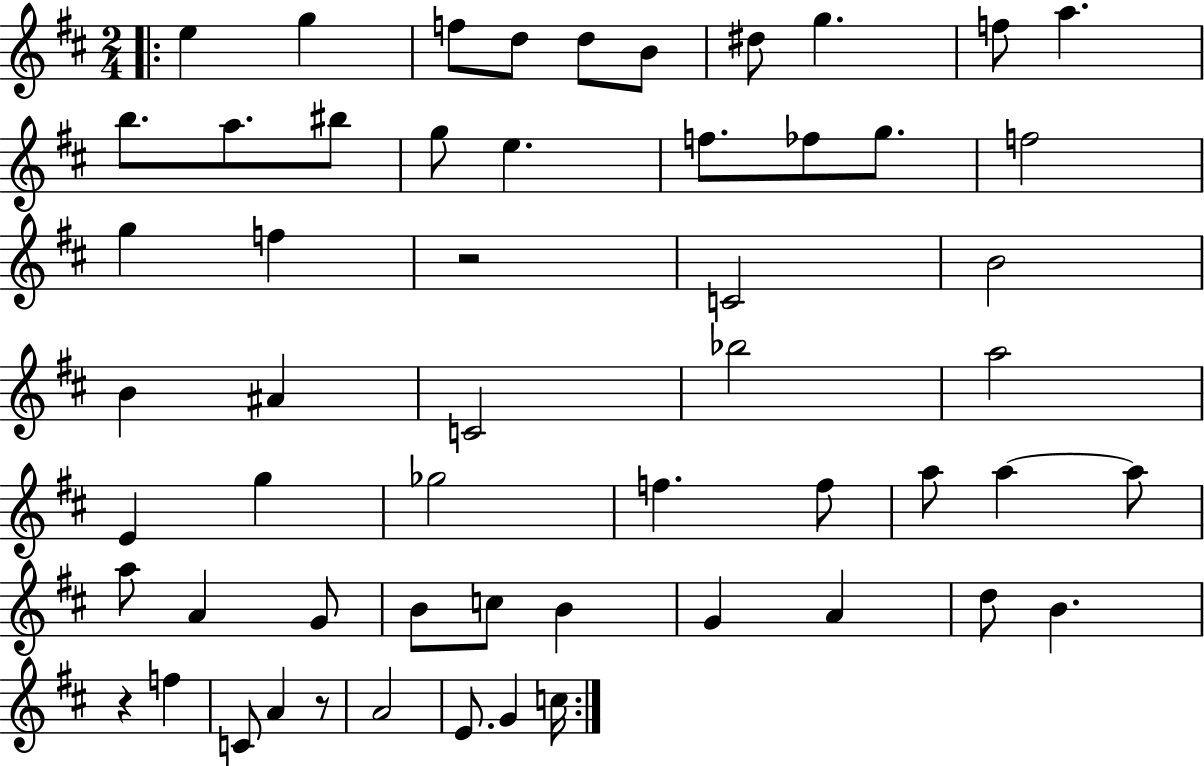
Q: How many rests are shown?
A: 3